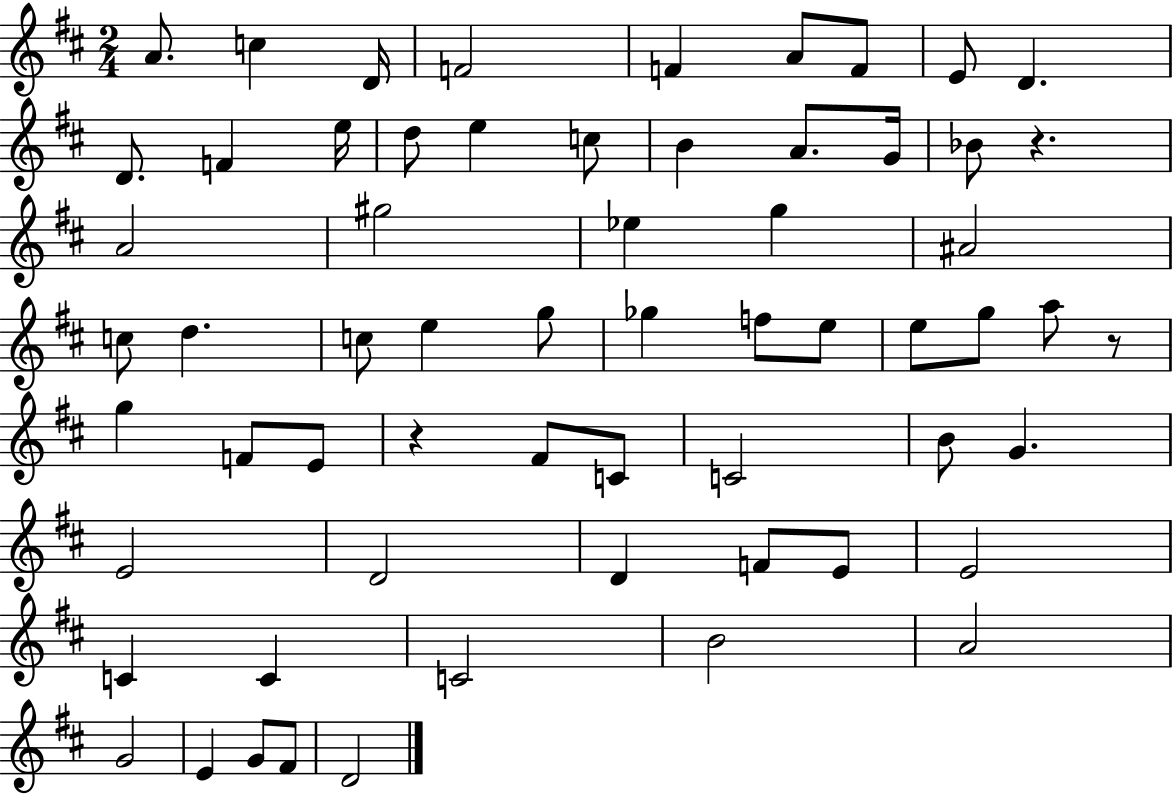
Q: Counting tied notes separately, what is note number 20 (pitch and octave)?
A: A4